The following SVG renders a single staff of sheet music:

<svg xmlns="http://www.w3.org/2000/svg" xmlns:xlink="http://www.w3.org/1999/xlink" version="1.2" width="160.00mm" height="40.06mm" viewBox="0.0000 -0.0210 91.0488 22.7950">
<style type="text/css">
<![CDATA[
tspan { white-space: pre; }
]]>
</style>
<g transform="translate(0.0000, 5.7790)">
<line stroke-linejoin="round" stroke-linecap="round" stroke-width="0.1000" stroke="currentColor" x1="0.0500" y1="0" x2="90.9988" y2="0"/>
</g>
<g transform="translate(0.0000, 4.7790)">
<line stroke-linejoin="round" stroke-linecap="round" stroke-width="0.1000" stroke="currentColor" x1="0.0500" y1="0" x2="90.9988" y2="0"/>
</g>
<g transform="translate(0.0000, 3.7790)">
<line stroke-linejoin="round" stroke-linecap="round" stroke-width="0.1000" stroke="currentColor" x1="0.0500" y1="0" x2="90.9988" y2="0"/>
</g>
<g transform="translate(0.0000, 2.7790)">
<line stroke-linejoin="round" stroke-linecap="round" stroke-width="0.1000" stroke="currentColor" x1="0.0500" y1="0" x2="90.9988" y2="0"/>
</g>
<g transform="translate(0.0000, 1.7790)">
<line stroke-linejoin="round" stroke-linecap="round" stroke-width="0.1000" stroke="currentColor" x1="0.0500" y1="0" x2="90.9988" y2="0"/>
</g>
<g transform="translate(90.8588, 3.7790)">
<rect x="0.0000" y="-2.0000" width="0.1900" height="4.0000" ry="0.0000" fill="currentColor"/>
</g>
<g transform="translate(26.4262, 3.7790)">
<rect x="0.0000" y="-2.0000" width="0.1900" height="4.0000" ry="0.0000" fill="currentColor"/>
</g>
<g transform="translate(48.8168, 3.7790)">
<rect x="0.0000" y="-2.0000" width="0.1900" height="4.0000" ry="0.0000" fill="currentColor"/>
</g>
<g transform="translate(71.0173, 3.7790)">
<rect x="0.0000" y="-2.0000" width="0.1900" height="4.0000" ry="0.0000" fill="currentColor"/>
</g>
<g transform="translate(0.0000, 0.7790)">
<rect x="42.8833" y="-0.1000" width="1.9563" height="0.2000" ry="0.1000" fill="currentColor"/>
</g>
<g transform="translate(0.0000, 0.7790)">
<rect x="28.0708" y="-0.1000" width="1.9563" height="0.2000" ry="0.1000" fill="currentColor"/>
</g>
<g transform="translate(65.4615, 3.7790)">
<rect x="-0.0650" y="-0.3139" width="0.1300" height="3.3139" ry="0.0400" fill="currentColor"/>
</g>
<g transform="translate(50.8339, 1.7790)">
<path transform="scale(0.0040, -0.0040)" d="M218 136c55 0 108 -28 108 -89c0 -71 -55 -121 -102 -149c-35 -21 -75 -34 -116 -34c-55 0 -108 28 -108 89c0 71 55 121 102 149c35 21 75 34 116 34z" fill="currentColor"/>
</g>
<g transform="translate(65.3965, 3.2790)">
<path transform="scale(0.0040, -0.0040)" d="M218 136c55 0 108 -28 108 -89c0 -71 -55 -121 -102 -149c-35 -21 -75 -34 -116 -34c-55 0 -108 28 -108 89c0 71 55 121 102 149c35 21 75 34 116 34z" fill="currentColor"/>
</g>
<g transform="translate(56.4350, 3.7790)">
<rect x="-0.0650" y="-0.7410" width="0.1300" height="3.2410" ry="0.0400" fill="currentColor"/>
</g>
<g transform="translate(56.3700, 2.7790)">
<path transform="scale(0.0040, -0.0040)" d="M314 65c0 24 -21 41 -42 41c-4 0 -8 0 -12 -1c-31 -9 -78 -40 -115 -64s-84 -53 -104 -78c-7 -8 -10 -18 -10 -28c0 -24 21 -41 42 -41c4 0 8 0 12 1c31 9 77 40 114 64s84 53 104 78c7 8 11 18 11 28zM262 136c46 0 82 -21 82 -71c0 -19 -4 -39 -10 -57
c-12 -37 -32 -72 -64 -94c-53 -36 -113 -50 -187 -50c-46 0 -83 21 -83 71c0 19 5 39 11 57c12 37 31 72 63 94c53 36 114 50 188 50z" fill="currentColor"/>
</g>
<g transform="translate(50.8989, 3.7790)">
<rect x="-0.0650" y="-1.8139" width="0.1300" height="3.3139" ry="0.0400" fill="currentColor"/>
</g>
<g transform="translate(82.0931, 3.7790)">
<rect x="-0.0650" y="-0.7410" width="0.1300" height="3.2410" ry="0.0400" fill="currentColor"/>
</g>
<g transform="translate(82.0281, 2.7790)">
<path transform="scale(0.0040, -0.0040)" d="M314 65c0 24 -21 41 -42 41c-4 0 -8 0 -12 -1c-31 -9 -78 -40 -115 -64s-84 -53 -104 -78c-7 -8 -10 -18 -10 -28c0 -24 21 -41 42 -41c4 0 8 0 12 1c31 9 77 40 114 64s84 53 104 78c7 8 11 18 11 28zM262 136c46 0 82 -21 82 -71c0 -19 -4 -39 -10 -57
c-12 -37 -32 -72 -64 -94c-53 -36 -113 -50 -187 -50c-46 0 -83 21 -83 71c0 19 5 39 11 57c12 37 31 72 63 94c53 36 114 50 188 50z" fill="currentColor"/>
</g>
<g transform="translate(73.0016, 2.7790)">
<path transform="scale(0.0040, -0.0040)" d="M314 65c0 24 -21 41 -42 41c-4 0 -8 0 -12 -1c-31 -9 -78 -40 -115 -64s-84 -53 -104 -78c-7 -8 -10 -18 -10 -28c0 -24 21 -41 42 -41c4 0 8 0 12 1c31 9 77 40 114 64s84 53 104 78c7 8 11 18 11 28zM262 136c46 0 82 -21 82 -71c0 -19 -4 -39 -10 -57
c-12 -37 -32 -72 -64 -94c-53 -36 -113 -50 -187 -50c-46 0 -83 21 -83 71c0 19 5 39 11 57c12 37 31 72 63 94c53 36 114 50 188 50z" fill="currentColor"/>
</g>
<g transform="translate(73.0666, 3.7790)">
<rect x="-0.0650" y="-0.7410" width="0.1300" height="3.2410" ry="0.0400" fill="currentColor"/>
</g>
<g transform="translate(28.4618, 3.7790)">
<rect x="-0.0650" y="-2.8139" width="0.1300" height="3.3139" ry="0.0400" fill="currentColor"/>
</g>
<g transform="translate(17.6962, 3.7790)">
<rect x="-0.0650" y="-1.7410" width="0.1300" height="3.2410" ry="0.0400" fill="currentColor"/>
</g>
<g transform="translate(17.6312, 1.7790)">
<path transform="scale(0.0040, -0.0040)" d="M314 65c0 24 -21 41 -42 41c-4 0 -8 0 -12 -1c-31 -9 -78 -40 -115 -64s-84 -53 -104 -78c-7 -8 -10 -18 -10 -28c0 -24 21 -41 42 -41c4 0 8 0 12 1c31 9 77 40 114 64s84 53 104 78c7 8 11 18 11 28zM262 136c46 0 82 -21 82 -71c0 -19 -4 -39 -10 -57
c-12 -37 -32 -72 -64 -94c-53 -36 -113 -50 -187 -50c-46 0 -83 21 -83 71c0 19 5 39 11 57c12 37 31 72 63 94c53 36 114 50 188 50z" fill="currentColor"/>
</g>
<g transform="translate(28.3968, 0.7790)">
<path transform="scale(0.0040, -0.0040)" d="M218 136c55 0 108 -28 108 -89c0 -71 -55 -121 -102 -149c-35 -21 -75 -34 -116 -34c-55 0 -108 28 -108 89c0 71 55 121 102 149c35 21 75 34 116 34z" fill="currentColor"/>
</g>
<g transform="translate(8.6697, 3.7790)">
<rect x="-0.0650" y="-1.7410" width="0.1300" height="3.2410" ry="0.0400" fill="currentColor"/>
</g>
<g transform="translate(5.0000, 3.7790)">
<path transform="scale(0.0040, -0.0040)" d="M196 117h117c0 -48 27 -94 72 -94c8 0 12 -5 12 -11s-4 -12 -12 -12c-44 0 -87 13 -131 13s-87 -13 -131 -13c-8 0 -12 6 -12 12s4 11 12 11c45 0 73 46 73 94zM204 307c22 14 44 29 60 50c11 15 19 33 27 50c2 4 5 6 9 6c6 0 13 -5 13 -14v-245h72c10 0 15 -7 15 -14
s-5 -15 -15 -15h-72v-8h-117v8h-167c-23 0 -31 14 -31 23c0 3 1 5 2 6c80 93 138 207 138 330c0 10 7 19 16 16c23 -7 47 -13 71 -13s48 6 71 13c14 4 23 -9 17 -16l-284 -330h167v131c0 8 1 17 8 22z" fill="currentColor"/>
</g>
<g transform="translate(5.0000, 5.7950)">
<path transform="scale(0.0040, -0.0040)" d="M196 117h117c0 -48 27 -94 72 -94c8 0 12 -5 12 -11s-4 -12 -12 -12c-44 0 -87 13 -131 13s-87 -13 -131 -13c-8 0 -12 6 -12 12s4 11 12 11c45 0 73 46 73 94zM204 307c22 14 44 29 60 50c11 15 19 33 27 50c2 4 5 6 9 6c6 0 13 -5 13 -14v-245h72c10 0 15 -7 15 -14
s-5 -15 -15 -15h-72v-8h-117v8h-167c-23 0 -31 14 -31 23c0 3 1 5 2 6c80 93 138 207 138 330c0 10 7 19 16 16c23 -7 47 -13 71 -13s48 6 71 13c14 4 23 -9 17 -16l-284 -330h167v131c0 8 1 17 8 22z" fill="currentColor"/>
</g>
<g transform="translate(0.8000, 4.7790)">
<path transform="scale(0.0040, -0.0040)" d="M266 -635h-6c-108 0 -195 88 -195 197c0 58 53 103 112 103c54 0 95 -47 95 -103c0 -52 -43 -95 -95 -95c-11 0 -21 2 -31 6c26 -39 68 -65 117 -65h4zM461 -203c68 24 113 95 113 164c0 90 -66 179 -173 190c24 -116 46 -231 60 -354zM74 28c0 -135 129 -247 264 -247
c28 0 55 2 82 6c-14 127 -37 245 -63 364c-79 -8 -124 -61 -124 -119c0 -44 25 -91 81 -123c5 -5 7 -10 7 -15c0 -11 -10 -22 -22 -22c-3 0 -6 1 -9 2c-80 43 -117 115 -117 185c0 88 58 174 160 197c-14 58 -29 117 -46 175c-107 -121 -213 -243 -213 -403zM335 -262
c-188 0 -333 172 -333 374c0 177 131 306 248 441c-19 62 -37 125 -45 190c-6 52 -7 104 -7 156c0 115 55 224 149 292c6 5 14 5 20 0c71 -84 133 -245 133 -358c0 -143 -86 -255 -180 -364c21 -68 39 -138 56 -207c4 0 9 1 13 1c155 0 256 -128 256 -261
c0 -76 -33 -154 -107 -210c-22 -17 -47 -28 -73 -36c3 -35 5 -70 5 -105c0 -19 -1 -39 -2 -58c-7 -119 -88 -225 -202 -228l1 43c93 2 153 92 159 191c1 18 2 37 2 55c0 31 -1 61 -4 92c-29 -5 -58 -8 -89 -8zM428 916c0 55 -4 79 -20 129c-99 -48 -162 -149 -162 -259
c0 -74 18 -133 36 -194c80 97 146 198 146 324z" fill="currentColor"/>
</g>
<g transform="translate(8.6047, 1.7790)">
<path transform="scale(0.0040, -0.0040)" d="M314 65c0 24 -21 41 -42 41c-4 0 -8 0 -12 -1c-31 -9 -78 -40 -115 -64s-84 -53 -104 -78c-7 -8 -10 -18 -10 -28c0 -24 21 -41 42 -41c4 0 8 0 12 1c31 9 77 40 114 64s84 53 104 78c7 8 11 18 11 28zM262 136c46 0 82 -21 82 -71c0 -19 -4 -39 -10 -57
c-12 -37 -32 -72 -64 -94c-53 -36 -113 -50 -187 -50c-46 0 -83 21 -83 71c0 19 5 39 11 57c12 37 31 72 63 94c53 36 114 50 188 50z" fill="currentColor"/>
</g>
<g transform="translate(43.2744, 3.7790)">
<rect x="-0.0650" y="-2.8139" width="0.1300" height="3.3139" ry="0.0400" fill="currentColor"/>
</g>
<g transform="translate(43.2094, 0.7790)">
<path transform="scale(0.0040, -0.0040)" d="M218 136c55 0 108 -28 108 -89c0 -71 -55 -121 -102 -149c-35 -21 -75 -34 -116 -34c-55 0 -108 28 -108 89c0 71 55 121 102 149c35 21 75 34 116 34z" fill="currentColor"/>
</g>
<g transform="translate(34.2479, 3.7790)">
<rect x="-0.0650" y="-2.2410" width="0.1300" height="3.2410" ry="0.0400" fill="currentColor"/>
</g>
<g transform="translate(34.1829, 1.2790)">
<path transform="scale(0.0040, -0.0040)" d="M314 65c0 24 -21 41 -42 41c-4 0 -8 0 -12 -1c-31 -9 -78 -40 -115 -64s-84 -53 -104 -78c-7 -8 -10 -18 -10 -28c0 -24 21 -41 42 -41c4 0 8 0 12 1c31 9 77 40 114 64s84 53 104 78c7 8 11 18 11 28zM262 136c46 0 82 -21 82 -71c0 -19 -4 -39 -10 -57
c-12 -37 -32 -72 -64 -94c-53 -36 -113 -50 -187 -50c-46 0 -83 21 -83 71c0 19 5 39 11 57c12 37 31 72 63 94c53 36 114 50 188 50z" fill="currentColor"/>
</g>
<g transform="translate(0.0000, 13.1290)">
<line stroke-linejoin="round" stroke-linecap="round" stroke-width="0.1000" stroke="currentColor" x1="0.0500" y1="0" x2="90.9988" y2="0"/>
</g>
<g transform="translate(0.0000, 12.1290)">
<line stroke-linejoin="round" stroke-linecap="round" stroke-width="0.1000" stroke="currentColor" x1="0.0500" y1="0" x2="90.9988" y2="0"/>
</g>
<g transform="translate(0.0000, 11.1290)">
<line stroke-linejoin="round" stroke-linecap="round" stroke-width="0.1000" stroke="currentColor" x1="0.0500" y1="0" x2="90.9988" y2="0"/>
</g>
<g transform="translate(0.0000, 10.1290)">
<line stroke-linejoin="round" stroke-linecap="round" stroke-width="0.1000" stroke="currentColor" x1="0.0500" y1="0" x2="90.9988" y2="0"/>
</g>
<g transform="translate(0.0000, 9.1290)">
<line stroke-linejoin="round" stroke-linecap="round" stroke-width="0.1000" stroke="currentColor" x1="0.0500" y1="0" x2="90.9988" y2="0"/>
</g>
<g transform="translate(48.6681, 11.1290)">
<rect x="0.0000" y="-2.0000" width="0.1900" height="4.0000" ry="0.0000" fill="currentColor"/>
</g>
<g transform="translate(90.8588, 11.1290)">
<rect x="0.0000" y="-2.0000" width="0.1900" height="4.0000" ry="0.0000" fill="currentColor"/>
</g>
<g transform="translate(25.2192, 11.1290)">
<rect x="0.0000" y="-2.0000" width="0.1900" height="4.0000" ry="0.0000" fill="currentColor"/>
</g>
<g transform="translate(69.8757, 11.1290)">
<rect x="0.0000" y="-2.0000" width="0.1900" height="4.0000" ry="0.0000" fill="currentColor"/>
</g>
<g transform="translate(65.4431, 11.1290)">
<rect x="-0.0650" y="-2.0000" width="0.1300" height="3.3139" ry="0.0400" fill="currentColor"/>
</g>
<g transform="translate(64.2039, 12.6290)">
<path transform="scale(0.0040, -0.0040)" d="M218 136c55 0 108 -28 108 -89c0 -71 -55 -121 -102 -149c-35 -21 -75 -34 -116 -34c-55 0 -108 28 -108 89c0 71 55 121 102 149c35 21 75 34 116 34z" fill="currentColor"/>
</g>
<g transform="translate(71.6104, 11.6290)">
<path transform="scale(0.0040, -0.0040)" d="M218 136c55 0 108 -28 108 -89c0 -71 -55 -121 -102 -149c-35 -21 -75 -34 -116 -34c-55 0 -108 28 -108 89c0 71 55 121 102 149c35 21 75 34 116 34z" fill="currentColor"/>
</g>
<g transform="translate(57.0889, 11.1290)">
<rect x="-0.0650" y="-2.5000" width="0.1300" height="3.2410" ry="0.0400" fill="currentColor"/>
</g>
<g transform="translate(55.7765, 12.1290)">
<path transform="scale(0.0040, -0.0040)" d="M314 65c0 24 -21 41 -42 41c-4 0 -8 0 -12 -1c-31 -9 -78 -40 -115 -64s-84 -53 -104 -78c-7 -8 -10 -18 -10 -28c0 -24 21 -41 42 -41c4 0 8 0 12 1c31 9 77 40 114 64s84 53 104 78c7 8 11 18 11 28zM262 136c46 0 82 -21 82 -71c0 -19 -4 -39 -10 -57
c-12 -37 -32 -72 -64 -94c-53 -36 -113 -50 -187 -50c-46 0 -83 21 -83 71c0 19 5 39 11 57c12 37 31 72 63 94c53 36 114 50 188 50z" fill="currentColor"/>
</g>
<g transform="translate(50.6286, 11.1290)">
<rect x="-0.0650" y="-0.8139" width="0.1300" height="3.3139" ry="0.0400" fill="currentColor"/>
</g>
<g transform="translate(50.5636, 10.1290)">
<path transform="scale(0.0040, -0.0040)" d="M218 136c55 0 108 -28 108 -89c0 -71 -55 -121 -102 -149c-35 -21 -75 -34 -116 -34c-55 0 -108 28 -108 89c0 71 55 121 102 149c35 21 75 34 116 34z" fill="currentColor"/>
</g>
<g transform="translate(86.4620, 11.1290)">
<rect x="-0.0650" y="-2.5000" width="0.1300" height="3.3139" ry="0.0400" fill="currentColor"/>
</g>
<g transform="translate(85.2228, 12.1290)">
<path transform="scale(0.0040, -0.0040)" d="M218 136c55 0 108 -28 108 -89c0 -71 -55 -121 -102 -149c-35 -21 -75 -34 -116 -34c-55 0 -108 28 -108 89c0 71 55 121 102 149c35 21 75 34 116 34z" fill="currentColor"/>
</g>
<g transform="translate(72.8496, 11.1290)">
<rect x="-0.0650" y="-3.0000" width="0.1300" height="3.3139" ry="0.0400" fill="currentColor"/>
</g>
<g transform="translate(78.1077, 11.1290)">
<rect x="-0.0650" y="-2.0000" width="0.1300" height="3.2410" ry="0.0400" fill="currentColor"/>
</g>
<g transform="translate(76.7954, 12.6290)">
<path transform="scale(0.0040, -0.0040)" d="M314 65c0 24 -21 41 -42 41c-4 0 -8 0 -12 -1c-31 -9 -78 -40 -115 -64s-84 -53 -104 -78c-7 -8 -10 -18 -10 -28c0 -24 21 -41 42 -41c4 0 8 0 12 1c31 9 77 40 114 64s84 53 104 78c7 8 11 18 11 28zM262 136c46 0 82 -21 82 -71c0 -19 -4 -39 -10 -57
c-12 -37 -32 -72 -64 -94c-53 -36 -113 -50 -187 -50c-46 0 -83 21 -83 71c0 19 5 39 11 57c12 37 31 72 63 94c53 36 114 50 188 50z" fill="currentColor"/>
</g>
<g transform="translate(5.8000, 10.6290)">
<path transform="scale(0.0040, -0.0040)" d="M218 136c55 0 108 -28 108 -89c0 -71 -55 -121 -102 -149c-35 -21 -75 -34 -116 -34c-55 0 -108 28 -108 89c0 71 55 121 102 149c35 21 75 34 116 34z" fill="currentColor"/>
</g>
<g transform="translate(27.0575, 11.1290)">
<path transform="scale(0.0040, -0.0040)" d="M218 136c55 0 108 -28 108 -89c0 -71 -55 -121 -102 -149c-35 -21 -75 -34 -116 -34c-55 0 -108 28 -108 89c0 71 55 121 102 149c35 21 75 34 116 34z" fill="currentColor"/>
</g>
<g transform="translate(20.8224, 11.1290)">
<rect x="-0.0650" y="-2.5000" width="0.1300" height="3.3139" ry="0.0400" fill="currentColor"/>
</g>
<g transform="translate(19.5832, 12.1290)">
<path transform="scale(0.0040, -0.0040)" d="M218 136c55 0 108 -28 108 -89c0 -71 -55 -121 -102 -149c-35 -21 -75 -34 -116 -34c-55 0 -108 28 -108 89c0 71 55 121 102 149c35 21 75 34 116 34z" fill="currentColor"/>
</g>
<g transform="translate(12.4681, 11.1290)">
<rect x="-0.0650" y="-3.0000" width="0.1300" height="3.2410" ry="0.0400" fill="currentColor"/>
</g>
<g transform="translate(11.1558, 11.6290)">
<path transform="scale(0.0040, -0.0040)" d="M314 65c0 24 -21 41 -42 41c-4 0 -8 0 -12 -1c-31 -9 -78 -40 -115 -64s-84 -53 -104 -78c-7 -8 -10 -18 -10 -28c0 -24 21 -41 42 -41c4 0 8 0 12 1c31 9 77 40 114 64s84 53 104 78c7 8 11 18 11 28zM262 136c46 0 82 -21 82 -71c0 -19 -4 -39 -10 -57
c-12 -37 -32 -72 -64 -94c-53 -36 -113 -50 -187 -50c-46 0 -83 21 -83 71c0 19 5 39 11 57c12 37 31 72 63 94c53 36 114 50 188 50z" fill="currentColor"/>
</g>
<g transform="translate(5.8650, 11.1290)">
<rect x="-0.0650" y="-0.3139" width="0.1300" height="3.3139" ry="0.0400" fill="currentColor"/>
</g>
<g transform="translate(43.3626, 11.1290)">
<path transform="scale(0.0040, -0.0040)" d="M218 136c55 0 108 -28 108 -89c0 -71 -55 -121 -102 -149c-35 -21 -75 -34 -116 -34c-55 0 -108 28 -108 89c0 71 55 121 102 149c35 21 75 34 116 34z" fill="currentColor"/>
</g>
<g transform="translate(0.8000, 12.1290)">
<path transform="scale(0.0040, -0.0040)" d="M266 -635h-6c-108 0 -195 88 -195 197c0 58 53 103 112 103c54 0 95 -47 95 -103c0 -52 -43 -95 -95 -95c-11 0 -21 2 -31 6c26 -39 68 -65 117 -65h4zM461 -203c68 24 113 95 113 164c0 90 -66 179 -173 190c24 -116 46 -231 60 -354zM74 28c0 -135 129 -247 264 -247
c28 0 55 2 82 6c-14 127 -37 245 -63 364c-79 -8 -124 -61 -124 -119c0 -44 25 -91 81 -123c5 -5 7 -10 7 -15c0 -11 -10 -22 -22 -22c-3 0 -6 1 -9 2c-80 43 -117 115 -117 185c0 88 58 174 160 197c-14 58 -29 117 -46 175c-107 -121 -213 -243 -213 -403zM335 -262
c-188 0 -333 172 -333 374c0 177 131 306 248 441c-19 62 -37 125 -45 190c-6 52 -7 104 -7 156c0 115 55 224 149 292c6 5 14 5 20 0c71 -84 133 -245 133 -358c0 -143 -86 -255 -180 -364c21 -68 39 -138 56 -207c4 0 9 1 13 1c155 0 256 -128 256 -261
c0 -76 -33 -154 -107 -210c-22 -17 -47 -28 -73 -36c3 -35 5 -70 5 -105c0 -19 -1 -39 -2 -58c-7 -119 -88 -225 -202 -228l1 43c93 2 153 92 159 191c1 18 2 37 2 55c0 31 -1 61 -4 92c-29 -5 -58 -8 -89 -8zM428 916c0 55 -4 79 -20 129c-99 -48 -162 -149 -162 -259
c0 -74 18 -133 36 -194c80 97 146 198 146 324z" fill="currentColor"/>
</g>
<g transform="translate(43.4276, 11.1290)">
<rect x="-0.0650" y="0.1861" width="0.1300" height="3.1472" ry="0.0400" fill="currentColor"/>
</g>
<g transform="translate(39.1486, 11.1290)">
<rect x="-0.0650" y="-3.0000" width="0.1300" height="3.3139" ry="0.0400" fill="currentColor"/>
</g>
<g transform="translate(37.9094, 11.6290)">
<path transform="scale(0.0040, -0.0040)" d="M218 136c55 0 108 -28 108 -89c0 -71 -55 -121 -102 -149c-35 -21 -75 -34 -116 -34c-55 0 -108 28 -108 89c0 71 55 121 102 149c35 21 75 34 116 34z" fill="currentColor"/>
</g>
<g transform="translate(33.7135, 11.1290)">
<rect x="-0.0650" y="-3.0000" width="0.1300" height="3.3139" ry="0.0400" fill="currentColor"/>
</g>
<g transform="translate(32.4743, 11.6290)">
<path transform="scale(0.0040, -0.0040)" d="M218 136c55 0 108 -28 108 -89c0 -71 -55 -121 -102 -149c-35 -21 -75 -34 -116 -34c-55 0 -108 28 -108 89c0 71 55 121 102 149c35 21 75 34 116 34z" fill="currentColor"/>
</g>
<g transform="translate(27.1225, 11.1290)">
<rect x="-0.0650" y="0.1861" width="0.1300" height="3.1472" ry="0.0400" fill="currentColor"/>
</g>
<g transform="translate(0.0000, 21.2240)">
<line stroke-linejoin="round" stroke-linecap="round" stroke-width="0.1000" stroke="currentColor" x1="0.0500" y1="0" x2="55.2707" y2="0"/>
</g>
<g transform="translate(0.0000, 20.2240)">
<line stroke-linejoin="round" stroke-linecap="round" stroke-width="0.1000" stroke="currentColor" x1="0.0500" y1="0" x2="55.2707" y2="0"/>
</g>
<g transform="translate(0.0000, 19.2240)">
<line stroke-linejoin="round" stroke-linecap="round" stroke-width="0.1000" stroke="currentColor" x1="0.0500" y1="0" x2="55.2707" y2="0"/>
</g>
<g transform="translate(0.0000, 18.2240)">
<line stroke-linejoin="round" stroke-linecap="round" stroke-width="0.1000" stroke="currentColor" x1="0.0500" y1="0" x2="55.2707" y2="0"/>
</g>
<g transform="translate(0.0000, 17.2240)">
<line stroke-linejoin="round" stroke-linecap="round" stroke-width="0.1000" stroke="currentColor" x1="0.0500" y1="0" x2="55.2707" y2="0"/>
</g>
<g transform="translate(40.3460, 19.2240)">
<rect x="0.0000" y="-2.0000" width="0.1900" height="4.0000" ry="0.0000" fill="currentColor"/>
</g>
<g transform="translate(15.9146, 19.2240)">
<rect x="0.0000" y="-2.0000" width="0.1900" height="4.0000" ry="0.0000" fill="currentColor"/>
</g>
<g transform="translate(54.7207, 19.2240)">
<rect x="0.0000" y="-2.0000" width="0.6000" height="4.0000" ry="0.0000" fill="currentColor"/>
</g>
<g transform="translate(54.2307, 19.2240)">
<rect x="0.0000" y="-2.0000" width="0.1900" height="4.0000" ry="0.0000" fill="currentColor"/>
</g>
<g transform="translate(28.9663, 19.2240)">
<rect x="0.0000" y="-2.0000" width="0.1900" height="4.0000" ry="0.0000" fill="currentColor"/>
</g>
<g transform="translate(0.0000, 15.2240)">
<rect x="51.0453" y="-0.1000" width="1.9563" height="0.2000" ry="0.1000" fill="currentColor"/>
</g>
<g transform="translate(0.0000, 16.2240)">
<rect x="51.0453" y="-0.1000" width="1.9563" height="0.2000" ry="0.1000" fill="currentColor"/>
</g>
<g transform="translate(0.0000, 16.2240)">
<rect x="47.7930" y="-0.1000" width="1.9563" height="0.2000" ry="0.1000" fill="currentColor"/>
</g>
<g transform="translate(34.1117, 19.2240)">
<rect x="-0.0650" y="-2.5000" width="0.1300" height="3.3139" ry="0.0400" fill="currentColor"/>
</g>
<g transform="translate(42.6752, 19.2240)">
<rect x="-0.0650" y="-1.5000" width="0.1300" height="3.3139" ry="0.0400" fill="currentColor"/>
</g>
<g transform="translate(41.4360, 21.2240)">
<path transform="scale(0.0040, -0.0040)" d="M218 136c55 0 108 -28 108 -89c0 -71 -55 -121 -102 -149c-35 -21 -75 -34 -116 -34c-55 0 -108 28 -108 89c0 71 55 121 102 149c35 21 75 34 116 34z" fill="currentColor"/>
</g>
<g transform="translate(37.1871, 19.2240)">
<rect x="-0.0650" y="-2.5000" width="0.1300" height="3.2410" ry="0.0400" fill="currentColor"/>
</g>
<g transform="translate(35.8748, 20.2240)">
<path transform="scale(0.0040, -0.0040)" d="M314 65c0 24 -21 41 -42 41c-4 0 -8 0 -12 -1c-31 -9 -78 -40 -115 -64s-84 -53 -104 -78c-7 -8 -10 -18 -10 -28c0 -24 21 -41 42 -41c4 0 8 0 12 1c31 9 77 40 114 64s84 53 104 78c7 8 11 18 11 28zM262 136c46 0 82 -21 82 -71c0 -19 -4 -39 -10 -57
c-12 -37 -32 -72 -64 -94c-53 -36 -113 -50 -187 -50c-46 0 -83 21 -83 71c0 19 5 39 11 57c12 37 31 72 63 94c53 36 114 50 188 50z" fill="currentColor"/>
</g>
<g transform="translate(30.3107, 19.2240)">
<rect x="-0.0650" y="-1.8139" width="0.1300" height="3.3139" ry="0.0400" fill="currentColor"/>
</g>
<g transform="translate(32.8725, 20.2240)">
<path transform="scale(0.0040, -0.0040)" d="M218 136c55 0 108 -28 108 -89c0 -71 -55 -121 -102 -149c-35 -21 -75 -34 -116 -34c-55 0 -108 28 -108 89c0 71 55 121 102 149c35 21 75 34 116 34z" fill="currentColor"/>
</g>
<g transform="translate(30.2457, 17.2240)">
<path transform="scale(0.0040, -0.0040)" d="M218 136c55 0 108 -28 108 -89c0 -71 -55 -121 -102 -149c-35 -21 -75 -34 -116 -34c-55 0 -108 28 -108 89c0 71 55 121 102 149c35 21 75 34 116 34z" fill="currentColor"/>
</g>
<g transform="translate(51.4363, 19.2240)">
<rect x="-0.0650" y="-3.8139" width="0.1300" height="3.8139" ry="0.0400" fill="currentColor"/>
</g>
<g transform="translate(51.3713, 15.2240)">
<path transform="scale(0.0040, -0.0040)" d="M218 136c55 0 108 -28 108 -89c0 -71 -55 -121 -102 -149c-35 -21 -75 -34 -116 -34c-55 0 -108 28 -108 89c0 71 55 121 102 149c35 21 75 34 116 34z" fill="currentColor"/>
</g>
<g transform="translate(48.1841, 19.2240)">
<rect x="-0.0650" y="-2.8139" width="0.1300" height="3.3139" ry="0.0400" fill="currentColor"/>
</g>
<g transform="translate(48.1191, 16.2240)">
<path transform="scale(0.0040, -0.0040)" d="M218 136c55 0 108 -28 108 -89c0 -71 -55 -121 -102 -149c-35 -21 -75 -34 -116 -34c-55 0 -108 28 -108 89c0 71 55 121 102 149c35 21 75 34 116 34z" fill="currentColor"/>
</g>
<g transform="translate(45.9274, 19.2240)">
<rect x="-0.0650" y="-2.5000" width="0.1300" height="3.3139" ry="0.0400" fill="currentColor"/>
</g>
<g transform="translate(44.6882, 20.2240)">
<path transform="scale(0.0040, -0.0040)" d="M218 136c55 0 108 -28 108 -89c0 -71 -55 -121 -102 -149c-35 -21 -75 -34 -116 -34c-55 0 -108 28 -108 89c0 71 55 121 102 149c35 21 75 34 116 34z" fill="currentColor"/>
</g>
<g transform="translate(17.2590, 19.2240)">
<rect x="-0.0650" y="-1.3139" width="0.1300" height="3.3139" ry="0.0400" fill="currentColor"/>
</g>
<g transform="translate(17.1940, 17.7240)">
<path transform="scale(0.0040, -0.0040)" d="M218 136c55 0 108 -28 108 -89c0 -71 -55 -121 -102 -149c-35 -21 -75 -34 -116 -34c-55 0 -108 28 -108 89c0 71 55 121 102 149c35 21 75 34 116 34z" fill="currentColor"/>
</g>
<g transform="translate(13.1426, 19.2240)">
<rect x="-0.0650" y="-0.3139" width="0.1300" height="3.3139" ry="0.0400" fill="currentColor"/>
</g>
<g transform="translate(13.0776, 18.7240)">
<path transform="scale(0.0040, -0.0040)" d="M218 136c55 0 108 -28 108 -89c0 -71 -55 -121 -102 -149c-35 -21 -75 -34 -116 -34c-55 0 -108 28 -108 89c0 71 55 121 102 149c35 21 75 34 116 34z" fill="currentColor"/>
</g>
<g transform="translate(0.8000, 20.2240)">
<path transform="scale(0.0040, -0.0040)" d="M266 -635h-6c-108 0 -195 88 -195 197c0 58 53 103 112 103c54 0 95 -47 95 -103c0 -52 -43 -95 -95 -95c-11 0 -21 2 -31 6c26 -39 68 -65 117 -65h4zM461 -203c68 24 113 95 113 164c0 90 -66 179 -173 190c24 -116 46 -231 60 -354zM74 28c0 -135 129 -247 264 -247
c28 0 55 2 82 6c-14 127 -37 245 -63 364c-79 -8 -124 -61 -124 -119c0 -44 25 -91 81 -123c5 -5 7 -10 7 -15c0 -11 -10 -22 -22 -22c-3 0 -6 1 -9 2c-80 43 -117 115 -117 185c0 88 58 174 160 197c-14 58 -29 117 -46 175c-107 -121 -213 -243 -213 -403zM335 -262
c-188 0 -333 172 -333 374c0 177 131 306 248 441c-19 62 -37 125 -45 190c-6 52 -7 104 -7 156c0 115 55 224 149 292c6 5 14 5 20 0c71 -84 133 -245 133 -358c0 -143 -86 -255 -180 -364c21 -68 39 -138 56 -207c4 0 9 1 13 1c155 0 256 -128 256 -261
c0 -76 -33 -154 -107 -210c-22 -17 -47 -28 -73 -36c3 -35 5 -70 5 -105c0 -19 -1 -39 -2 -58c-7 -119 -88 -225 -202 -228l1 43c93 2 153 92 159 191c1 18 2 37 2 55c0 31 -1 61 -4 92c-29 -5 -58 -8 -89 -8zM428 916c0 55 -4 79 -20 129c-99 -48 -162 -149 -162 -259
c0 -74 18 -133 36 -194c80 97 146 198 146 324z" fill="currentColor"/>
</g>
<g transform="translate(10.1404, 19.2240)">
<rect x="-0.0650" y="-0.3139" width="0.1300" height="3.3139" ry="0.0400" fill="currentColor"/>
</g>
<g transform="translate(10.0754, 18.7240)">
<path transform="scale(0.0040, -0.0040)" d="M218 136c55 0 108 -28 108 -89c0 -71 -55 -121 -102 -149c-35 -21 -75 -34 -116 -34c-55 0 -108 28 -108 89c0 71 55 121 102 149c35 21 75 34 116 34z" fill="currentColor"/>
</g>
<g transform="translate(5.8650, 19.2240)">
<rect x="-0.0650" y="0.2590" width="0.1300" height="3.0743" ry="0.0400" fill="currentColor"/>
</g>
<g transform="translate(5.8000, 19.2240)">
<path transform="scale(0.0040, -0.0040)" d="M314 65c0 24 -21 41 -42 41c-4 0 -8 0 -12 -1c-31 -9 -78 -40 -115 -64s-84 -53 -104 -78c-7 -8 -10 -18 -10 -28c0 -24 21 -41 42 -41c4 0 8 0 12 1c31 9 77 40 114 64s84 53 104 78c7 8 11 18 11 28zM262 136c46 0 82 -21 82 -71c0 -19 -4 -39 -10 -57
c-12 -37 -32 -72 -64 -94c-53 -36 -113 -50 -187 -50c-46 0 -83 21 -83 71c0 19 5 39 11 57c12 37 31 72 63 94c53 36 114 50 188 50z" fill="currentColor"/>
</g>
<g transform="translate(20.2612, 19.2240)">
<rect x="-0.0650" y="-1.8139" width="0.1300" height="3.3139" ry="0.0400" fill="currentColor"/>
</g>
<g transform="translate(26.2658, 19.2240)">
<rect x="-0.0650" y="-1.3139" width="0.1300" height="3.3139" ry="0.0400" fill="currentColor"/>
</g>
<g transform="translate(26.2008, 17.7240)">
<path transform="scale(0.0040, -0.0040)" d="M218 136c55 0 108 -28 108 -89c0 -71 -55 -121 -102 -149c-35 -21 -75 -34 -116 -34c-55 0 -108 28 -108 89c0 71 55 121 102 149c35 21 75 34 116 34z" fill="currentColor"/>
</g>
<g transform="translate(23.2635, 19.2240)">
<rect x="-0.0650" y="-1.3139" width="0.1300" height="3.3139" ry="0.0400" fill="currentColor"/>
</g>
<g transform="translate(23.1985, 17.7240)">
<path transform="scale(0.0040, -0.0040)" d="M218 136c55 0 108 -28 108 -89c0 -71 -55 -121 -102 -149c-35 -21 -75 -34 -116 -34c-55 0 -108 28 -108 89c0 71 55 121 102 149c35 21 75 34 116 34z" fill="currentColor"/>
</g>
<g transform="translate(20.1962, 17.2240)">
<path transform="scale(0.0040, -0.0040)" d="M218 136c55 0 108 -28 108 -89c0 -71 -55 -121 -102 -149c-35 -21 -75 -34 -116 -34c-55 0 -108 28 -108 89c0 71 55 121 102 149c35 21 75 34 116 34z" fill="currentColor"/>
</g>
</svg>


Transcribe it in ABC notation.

X:1
T:
M:4/4
L:1/8
K:C
f4 f4 | a2 g4 a2 | f2 d4 c2 | d4 d4 |
c2 A4 G2 | B2 A2 A2 B2 | d2 G4 F2 | A2 F4 G2 |
B4 c2 c2 | e2 f2 e2 e2 | f2 G2 G4 | E2 G2 a2 c'2 |]